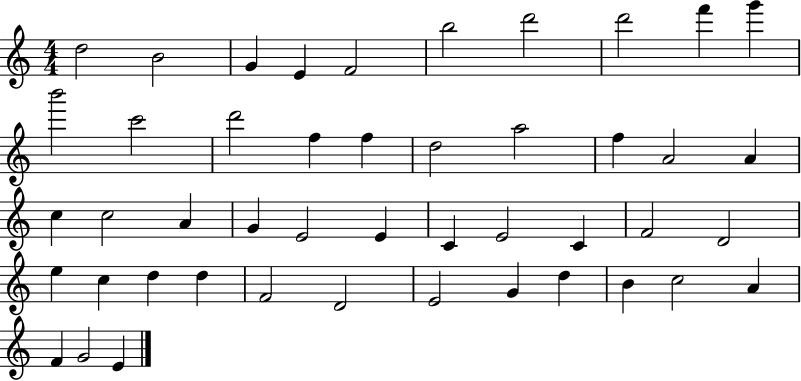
{
  \clef treble
  \numericTimeSignature
  \time 4/4
  \key c \major
  d''2 b'2 | g'4 e'4 f'2 | b''2 d'''2 | d'''2 f'''4 g'''4 | \break b'''2 c'''2 | d'''2 f''4 f''4 | d''2 a''2 | f''4 a'2 a'4 | \break c''4 c''2 a'4 | g'4 e'2 e'4 | c'4 e'2 c'4 | f'2 d'2 | \break e''4 c''4 d''4 d''4 | f'2 d'2 | e'2 g'4 d''4 | b'4 c''2 a'4 | \break f'4 g'2 e'4 | \bar "|."
}